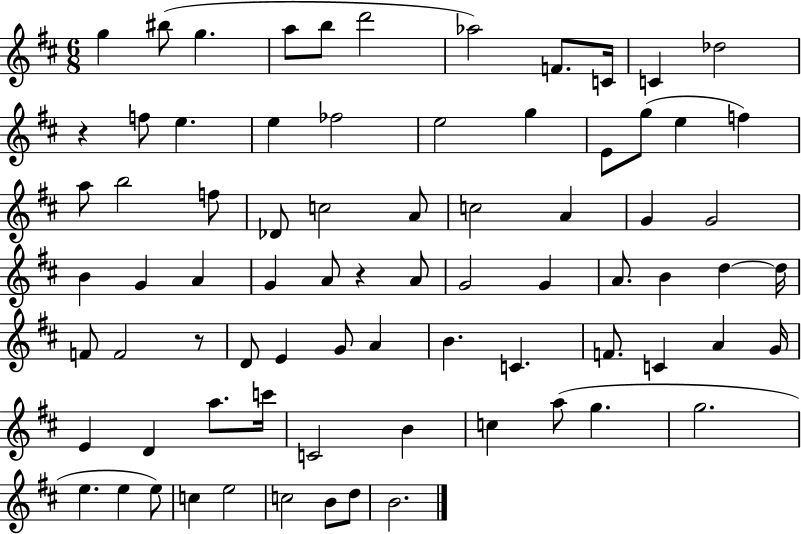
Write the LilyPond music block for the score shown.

{
  \clef treble
  \numericTimeSignature
  \time 6/8
  \key d \major
  g''4 bis''8( g''4. | a''8 b''8 d'''2 | aes''2) f'8. c'16 | c'4 des''2 | \break r4 f''8 e''4. | e''4 fes''2 | e''2 g''4 | e'8 g''8( e''4 f''4) | \break a''8 b''2 f''8 | des'8 c''2 a'8 | c''2 a'4 | g'4 g'2 | \break b'4 g'4 a'4 | g'4 a'8 r4 a'8 | g'2 g'4 | a'8. b'4 d''4~ d''16 | \break f'8 f'2 r8 | d'8 e'4 g'8 a'4 | b'4. c'4. | f'8. c'4 a'4 g'16 | \break e'4 d'4 a''8. c'''16 | c'2 b'4 | c''4 a''8( g''4. | g''2. | \break e''4. e''4 e''8) | c''4 e''2 | c''2 b'8 d''8 | b'2. | \break \bar "|."
}